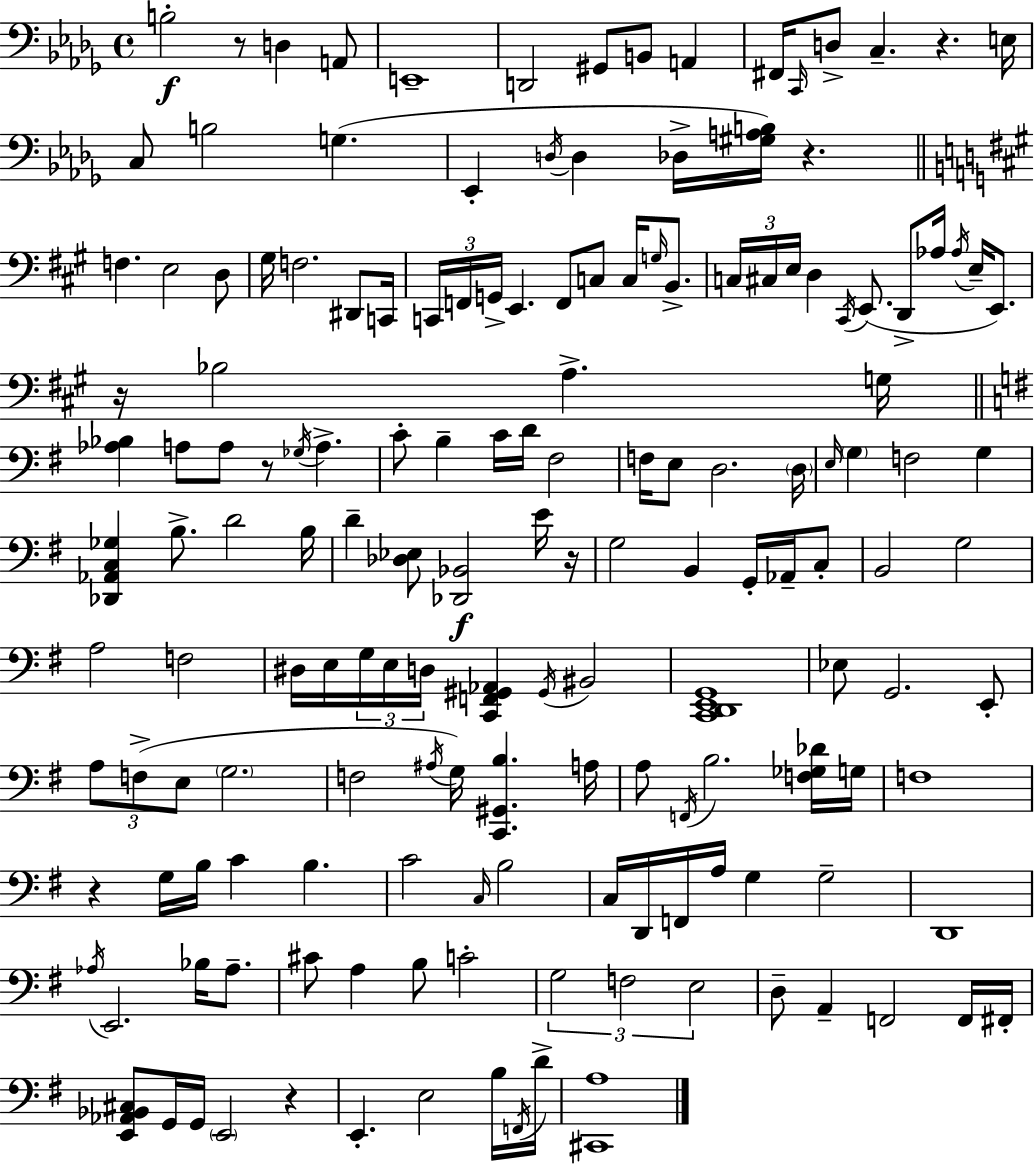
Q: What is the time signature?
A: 4/4